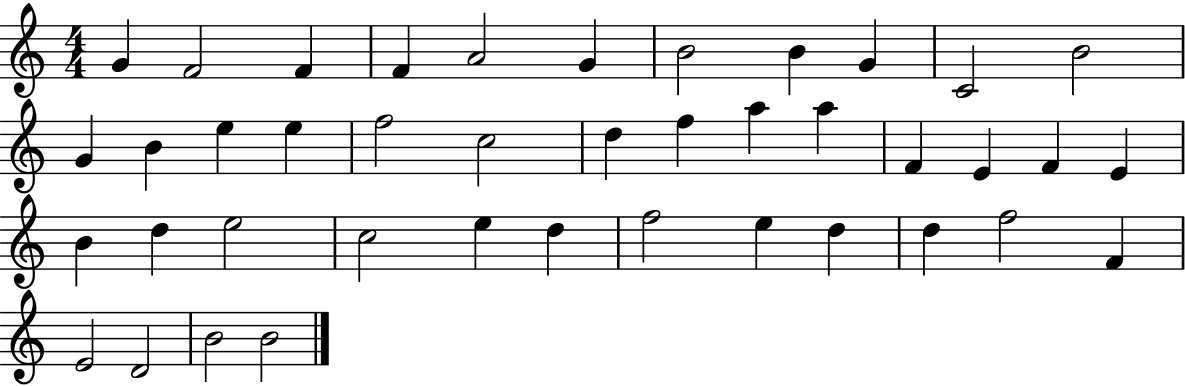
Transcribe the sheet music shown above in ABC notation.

X:1
T:
M:4/4
L:1/8
K:C
G2 F4 F2 | F2 A4 G2 | B4 B2 G2 | C4 B4 |
G2 B2 e2 e2 | f4 c4 | d2 f2 a2 a2 | F2 E2 F2 E2 |
B2 d2 e4 | c4 e2 d2 | f4 e2 d2 | d2 f4 F2 |
E4 D4 | B4 B4 |]